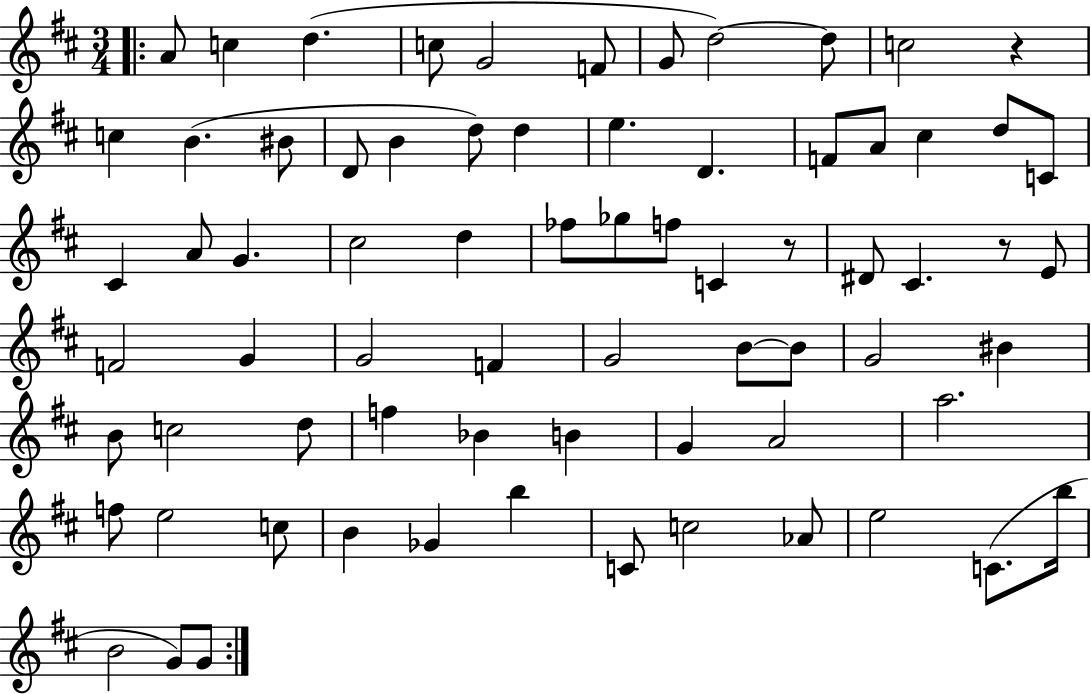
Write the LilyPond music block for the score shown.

{
  \clef treble
  \numericTimeSignature
  \time 3/4
  \key d \major
  \repeat volta 2 { \bar ".|:" a'8 c''4 d''4.( | c''8 g'2 f'8 | g'8 d''2~) d''8 | c''2 r4 | \break c''4 b'4.( bis'8 | d'8 b'4 d''8) d''4 | e''4. d'4. | f'8 a'8 cis''4 d''8 c'8 | \break cis'4 a'8 g'4. | cis''2 d''4 | fes''8 ges''8 f''8 c'4 r8 | dis'8 cis'4. r8 e'8 | \break f'2 g'4 | g'2 f'4 | g'2 b'8~ b'8 | g'2 bis'4 | \break b'8 c''2 d''8 | f''4 bes'4 b'4 | g'4 a'2 | a''2. | \break f''8 e''2 c''8 | b'4 ges'4 b''4 | c'8 c''2 aes'8 | e''2 c'8.( b''16 | \break b'2 g'8) g'8 | }
}